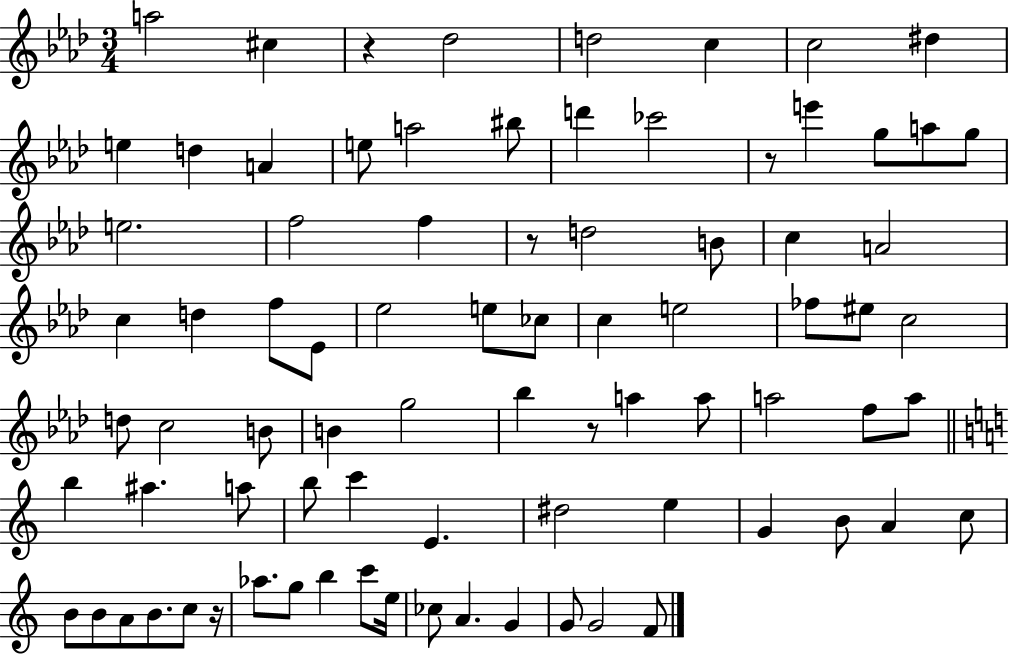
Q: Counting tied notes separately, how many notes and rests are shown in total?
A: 82